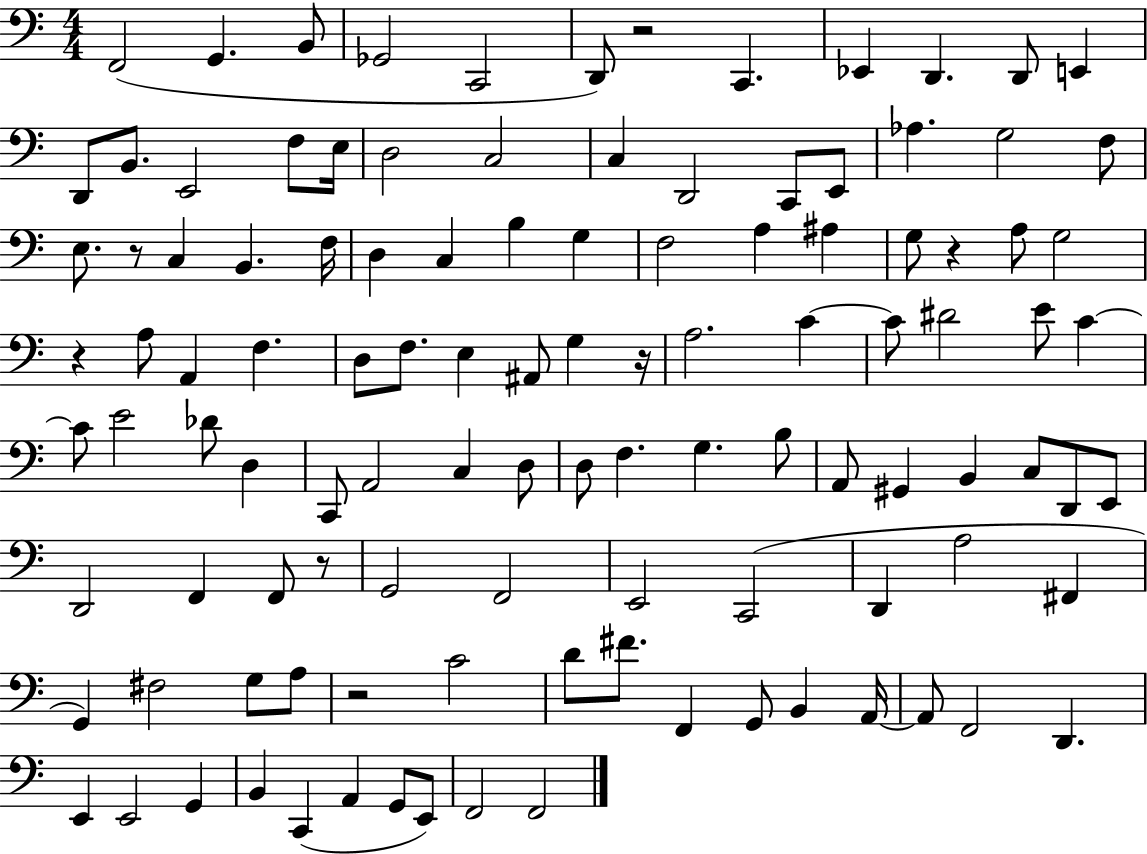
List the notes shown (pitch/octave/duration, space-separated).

F2/h G2/q. B2/e Gb2/h C2/h D2/e R/h C2/q. Eb2/q D2/q. D2/e E2/q D2/e B2/e. E2/h F3/e E3/s D3/h C3/h C3/q D2/h C2/e E2/e Ab3/q. G3/h F3/e E3/e. R/e C3/q B2/q. F3/s D3/q C3/q B3/q G3/q F3/h A3/q A#3/q G3/e R/q A3/e G3/h R/q A3/e A2/q F3/q. D3/e F3/e. E3/q A#2/e G3/q R/s A3/h. C4/q C4/e D#4/h E4/e C4/q C4/e E4/h Db4/e D3/q C2/e A2/h C3/q D3/e D3/e F3/q. G3/q. B3/e A2/e G#2/q B2/q C3/e D2/e E2/e D2/h F2/q F2/e R/e G2/h F2/h E2/h C2/h D2/q A3/h F#2/q G2/q F#3/h G3/e A3/e R/h C4/h D4/e F#4/e. F2/q G2/e B2/q A2/s A2/e F2/h D2/q. E2/q E2/h G2/q B2/q C2/q A2/q G2/e E2/e F2/h F2/h